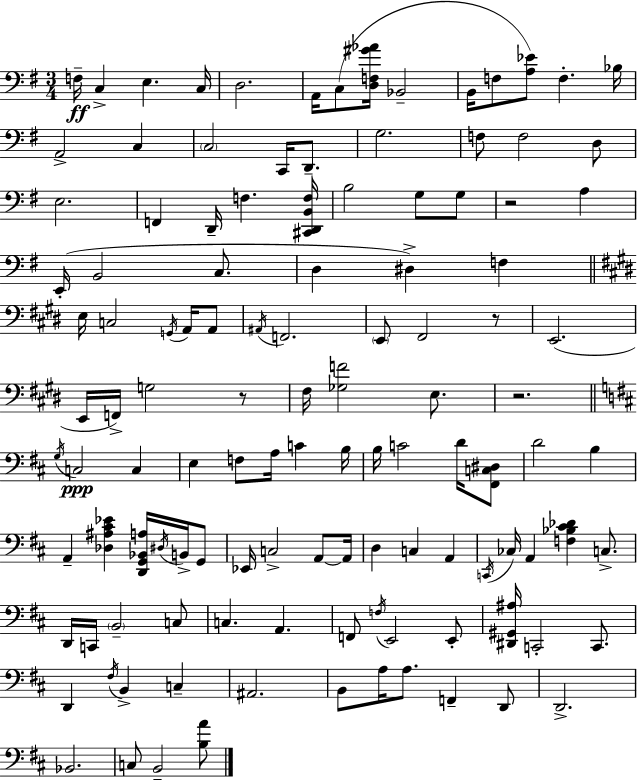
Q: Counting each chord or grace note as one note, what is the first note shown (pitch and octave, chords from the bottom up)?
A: F3